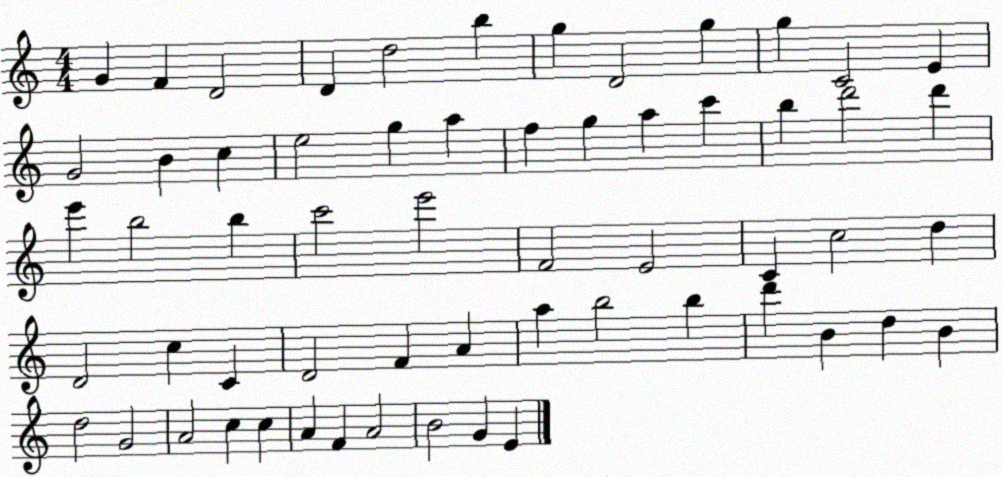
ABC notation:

X:1
T:
M:4/4
L:1/8
K:C
G2 F2 D4 | D2 d4 b2 | g2 D4 g2 | g2 C4 E2 |
G4 B2 c2 | e4 g2 a2 | f2 g2 a2 c'2 | b2 d'4 d'2 |
e'2 b4 b2 | c'4 e'4 | F4 E4 | C2 c4 d2 |
D4 c2 C2 | D4 F2 A2 | a2 b4 b2 | d'2 B2 d2 B2 |
d4 G4 | A4 c2 c2 | A2 F2 A4 | B4 G2 E2 |]